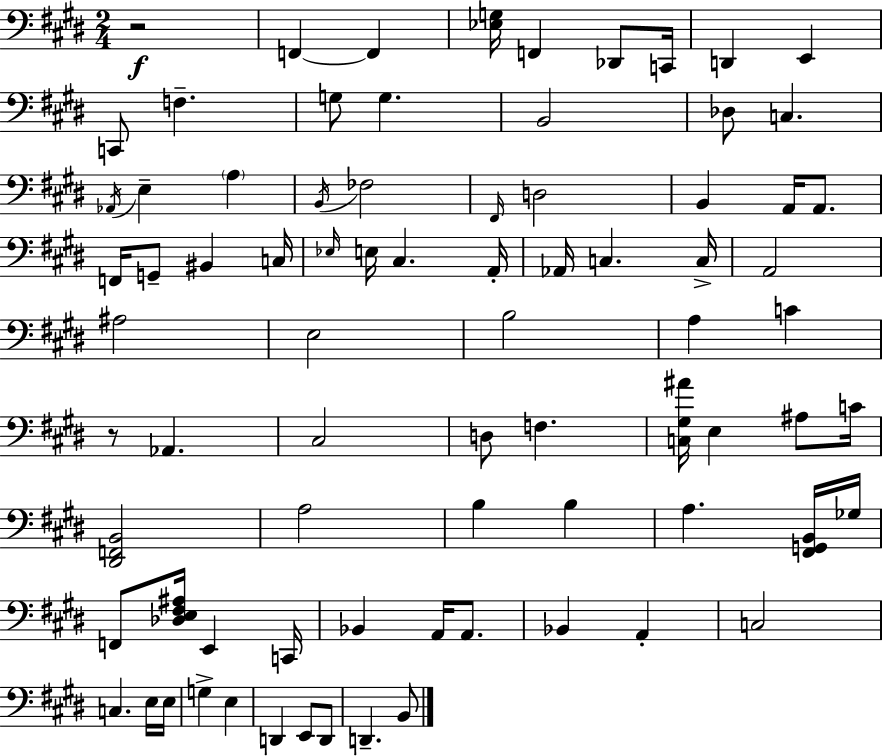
X:1
T:
M:2/4
L:1/8
K:E clef=bass
!f!z4 | =F,,2- =F,,2 | [_E,=G,]/2 =F,,2 _D,, =C,,/2 | =D,,2 E,,2 |
=C,, !tenuto!=F,3 | =G, =G,3 | B,,4 | _D, =C,3 |
{/_A,,/2} !tenuto!E,2 =A,2 | {/B,,/2} _F,4 | {F,,/2} =D,4 | B,,2 A,,/2 A,,3/2 |
=F,,/2 !tenuto!=G,, ^B,,2 =C,/2 | {_E,/2} =E,/2 C,3 .A,,/2 | _A,,/2 =C,3 !accent!=C,/2 | A,,4 |
^A,4 | E,4 | B,4 | A,2 =C2 |
z _A,,3 | C,4 | =D, =F,3 | [=C,G,^A]/2 E,2 ^A, =C/2 |
[D,,=F,,B,,]4 | A,4 | B,2 B,2 | A,3 [F,,=G,,B,,]/2 _G,/2 |
=F,, [_D,E,^F,^A,]/2 E,,2 =C,,/2 | _B,,2 A,,/2 A,,3/2 | _B,,2 .A,,2 | =C,4 |
=C,3 E,/2 E,/2 | !accent!=G,2 E,2 | =D,,2 E,, =D,, | !tenuto!=D,,3 B,, |]